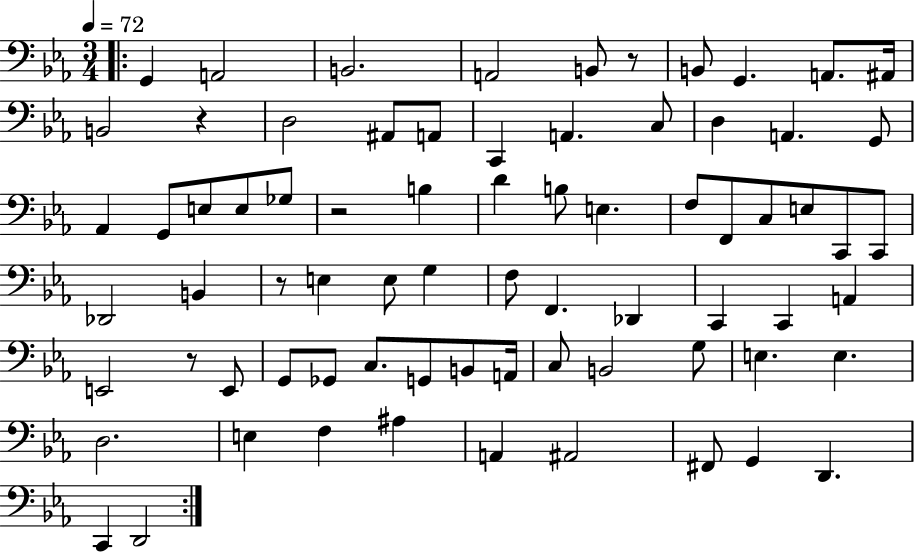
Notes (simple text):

G2/q A2/h B2/h. A2/h B2/e R/e B2/e G2/q. A2/e. A#2/s B2/h R/q D3/h A#2/e A2/e C2/q A2/q. C3/e D3/q A2/q. G2/e Ab2/q G2/e E3/e E3/e Gb3/e R/h B3/q D4/q B3/e E3/q. F3/e F2/e C3/e E3/e C2/e C2/e Db2/h B2/q R/e E3/q E3/e G3/q F3/e F2/q. Db2/q C2/q C2/q A2/q E2/h R/e E2/e G2/e Gb2/e C3/e. G2/e B2/e A2/s C3/e B2/h G3/e E3/q. E3/q. D3/h. E3/q F3/q A#3/q A2/q A#2/h F#2/e G2/q D2/q. C2/q D2/h